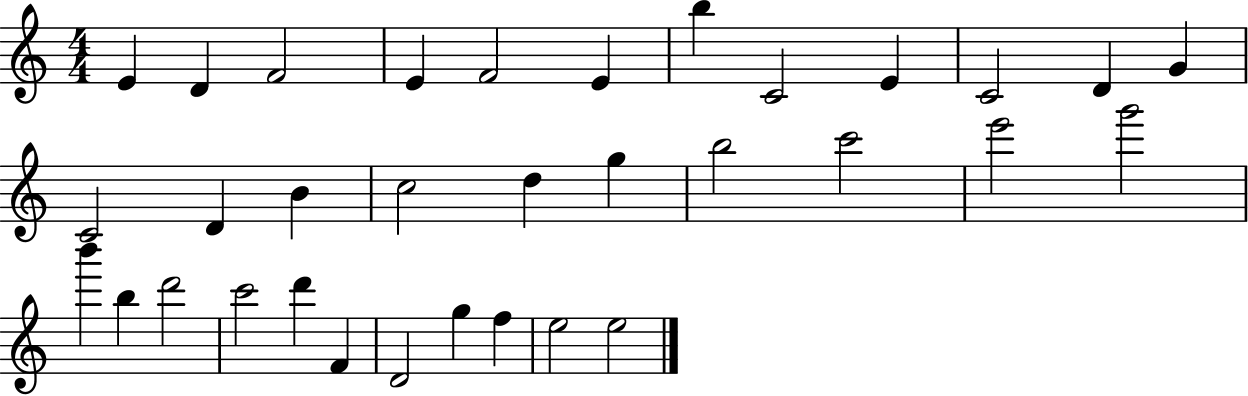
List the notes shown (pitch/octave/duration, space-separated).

E4/q D4/q F4/h E4/q F4/h E4/q B5/q C4/h E4/q C4/h D4/q G4/q C4/h D4/q B4/q C5/h D5/q G5/q B5/h C6/h E6/h G6/h B6/q B5/q D6/h C6/h D6/q F4/q D4/h G5/q F5/q E5/h E5/h